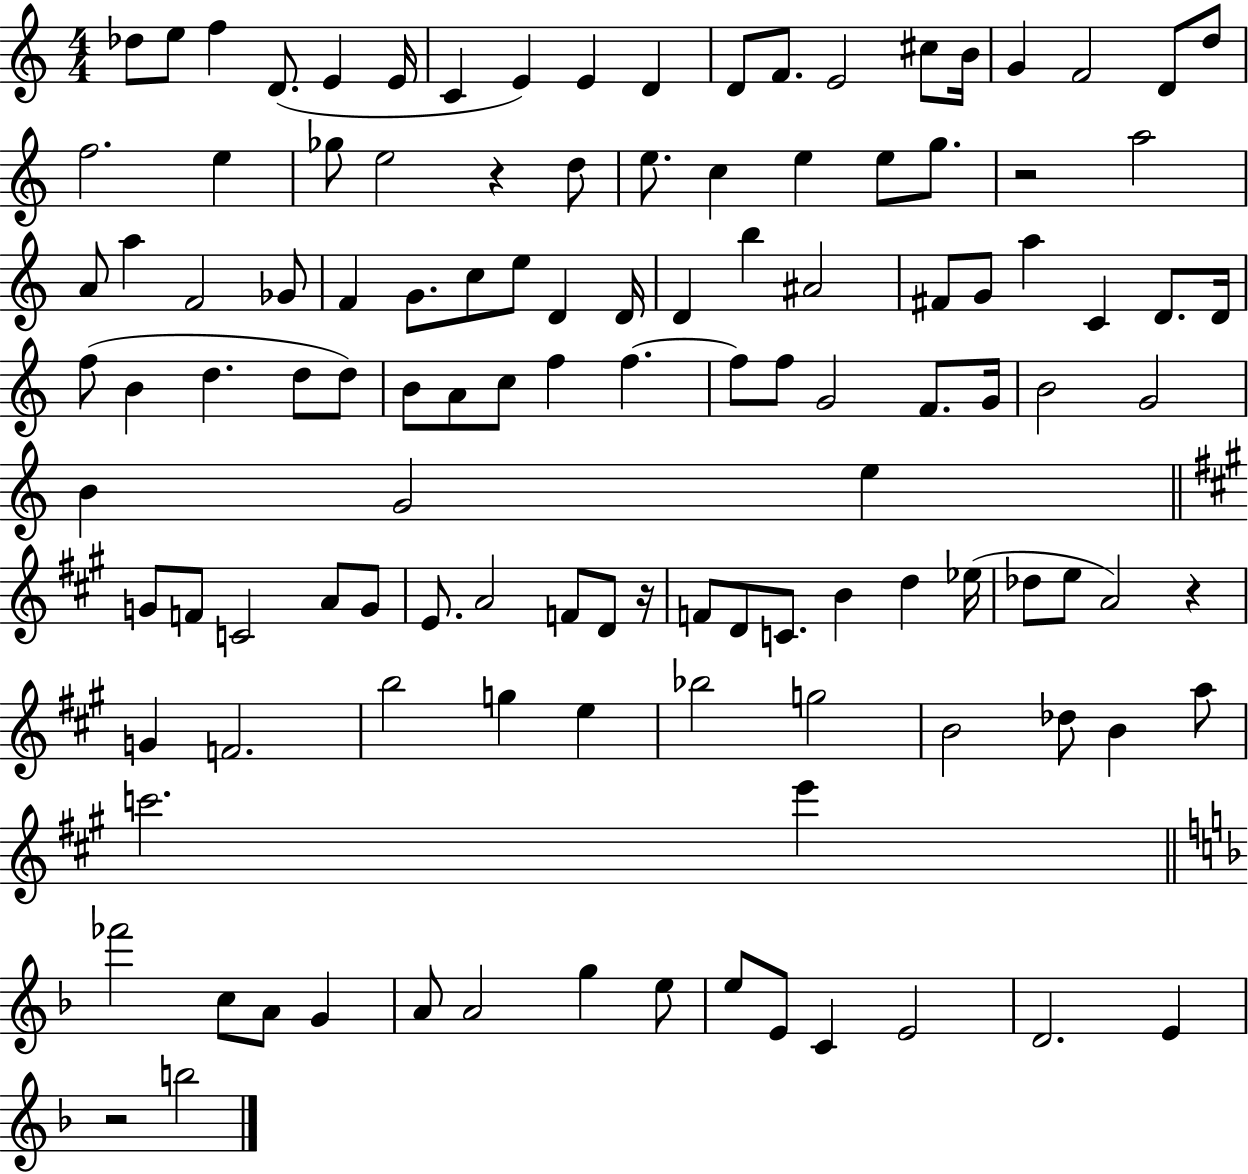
Db5/e E5/e F5/q D4/e. E4/q E4/s C4/q E4/q E4/q D4/q D4/e F4/e. E4/h C#5/e B4/s G4/q F4/h D4/e D5/e F5/h. E5/q Gb5/e E5/h R/q D5/e E5/e. C5/q E5/q E5/e G5/e. R/h A5/h A4/e A5/q F4/h Gb4/e F4/q G4/e. C5/e E5/e D4/q D4/s D4/q B5/q A#4/h F#4/e G4/e A5/q C4/q D4/e. D4/s F5/e B4/q D5/q. D5/e D5/e B4/e A4/e C5/e F5/q F5/q. F5/e F5/e G4/h F4/e. G4/s B4/h G4/h B4/q G4/h E5/q G4/e F4/e C4/h A4/e G4/e E4/e. A4/h F4/e D4/e R/s F4/e D4/e C4/e. B4/q D5/q Eb5/s Db5/e E5/e A4/h R/q G4/q F4/h. B5/h G5/q E5/q Bb5/h G5/h B4/h Db5/e B4/q A5/e C6/h. E6/q Fb6/h C5/e A4/e G4/q A4/e A4/h G5/q E5/e E5/e E4/e C4/q E4/h D4/h. E4/q R/h B5/h